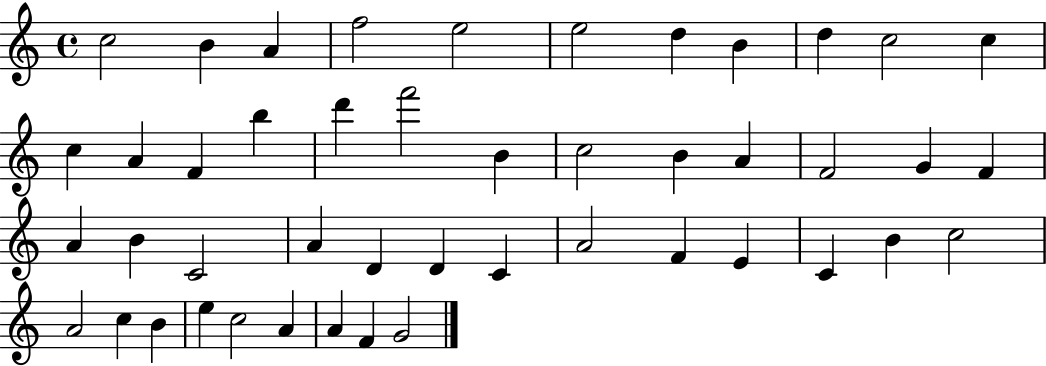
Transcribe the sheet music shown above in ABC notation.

X:1
T:
M:C
L:1/8
K:C
c4 B2 A2 | f4 e4 | e4 d2 B2 | d2 c4 c2 |
c2 A2 F2 b2 | d'2 f'4 B2 | c4 B2 A2 | F4 G2 F2 |
A2 B2 C4 | A2 D2 D2 C2 | A4 F2 E2 | C2 B2 c4 |
A4 c2 B2 | e2 c4 A2 | A2 F2 G4 |]